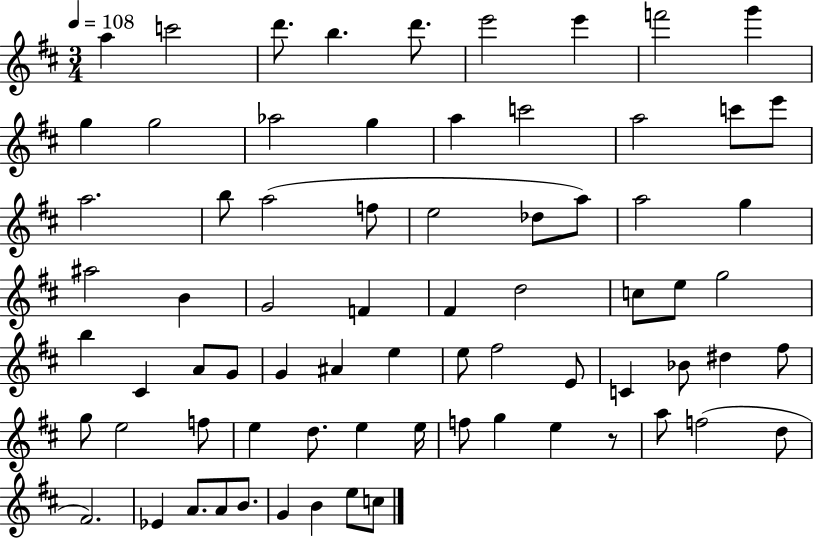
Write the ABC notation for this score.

X:1
T:
M:3/4
L:1/8
Q:1/4=108
K:D
a2 =c'4 | d'3/2 b3 d'3/2 | e'4 e'2 | =f'4 g'2 |
g2 g4 | _a4 g2 | a2 =c'4 | a4 =c' e' |
a6 | b (a4 =f | e4 _d a) | a4 g2 |
^a4 B2 | G4 =F2 | F2 d4 | =c e g4 |
b2 C2 A G | G2 ^A2 e2 | e f4 E | =C2 _B ^d2 f |
g e4 =f | e2 d3/2 e2 e/2 | =f g2 e2 z | a (=f4 d |
F6) | _E2 A3/2 A B3/2 | G2 B2 e =c |]